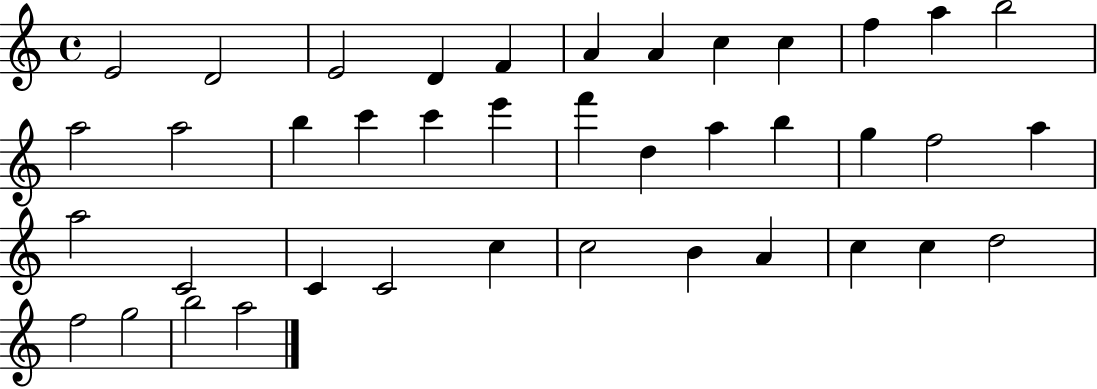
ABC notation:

X:1
T:
M:C
L:1/8
K:C
E4 D4 | E4 D2 F2 | A2 A2 c2 c2 | f2 a2 b4 |
a4 a4 | b2 c'2 c'2 e'2 | f'2 d2 a2 b2 | g2 f4 a2 |
a4 C4 | C2 C4 c2 | c4 B2 A2 | c2 c2 d4 |
f4 g4 | b4 a4 |]